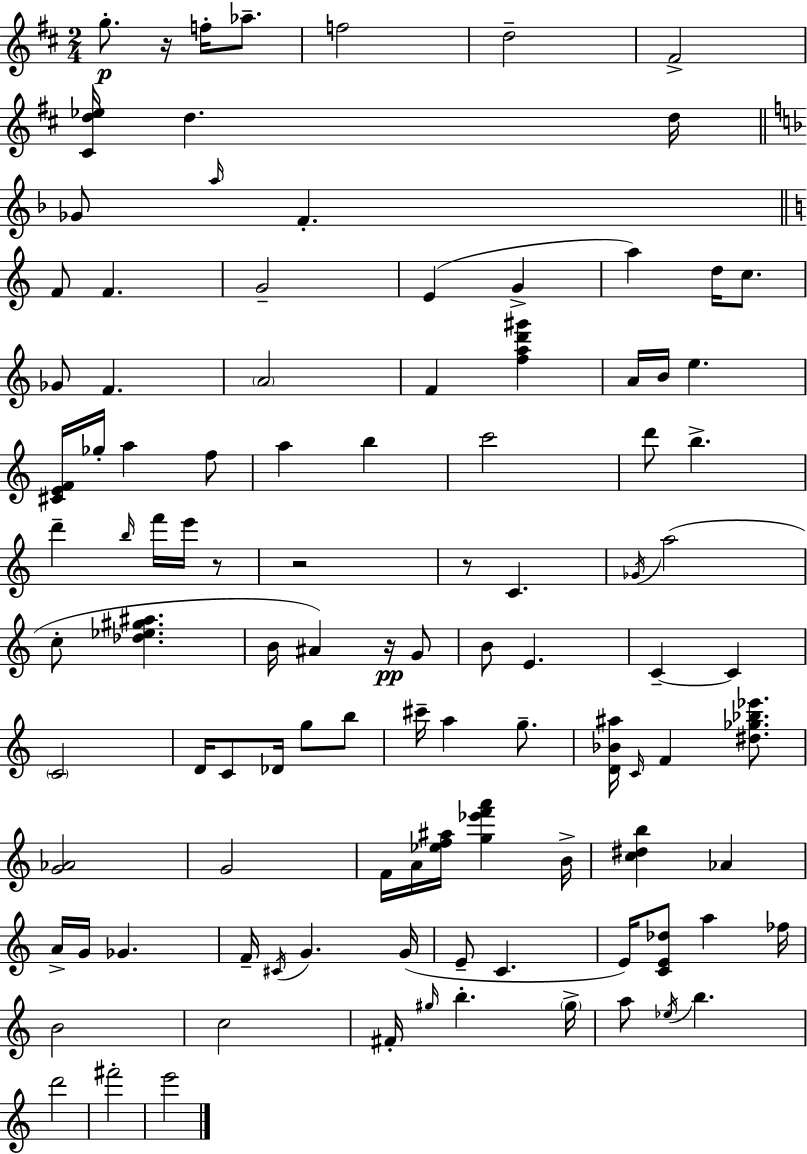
G5/e. R/s F5/s Ab5/e. F5/h D5/h F#4/h [C#4,D5,Eb5]/s D5/q. D5/s Gb4/e {A5/s} F4/q. F4/e F4/q. G4/h E4/q G4/q A5/q D5/s C5/e. Gb4/e F4/q. A4/h F4/q [F5,A5,D6,G#6]/q A4/s B4/s E5/q. [C#4,E4,F4]/s Gb5/s A5/q F5/e A5/q B5/q C6/h D6/e B5/q. D6/q {B5/s} F6/s E6/s R/e R/h R/e C4/q. {Gb4/s} A5/h C5/e [Db5,Eb5,G#5,A#5]/q. B4/s A#4/q R/s G4/e B4/e E4/q. C4/q C4/q C4/h D4/s C4/e Db4/s G5/e B5/e C#6/s A5/q G5/e. [D4,Bb4,A#5]/s {C4/s} F4/q [D#5,Gb5,Bb5,Eb6]/e. [G4,Ab4]/h G4/h F4/s A4/s [Eb5,F5,A#5]/s [G5,Eb6,F6,A6]/q B4/s [C5,D#5,B5]/q Ab4/q A4/s G4/s Gb4/q. F4/s {C#4/s} G4/q. G4/s E4/e C4/q. E4/s [C4,E4,Db5]/e A5/q Fb5/s B4/h C5/h F#4/s {G#5/s} B5/q. G#5/s A5/e {Eb5/s} B5/q. D6/h F#6/h E6/h